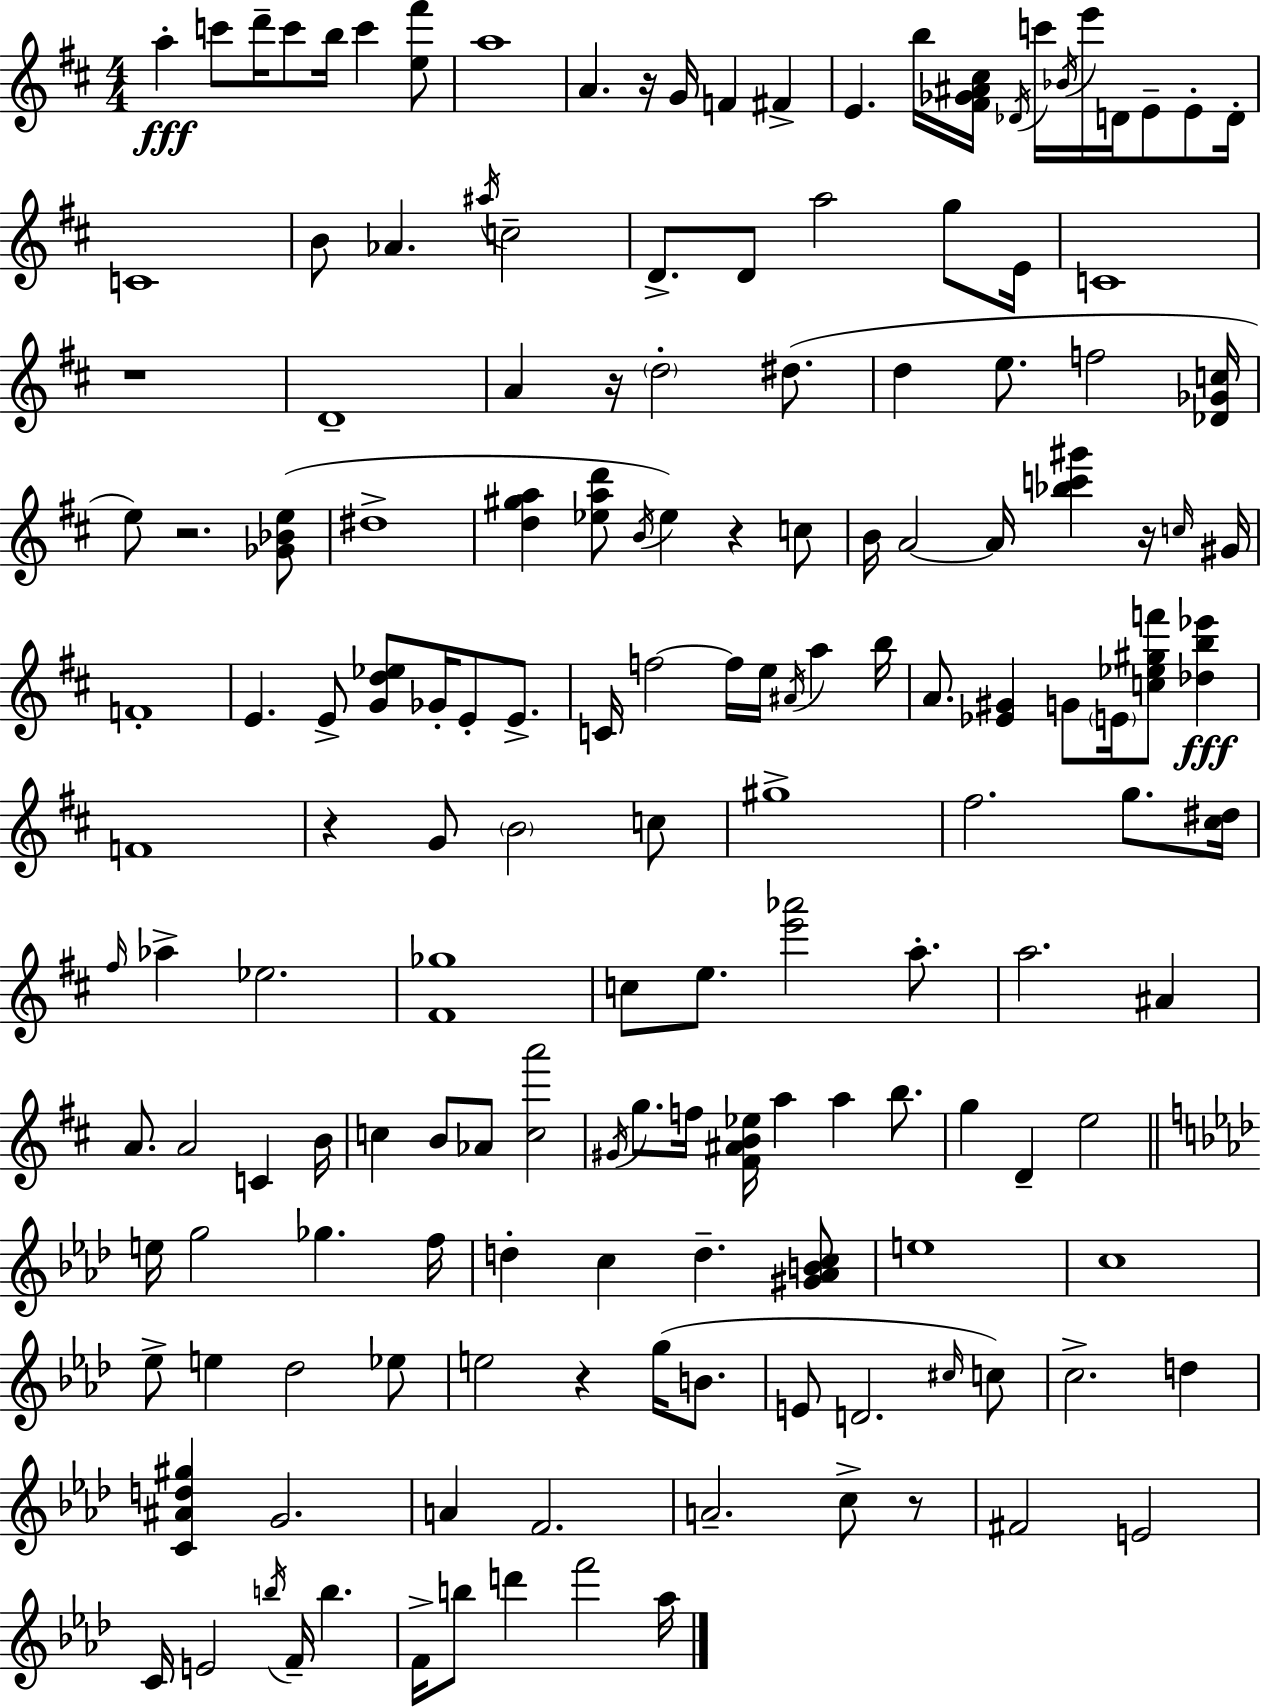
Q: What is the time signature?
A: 4/4